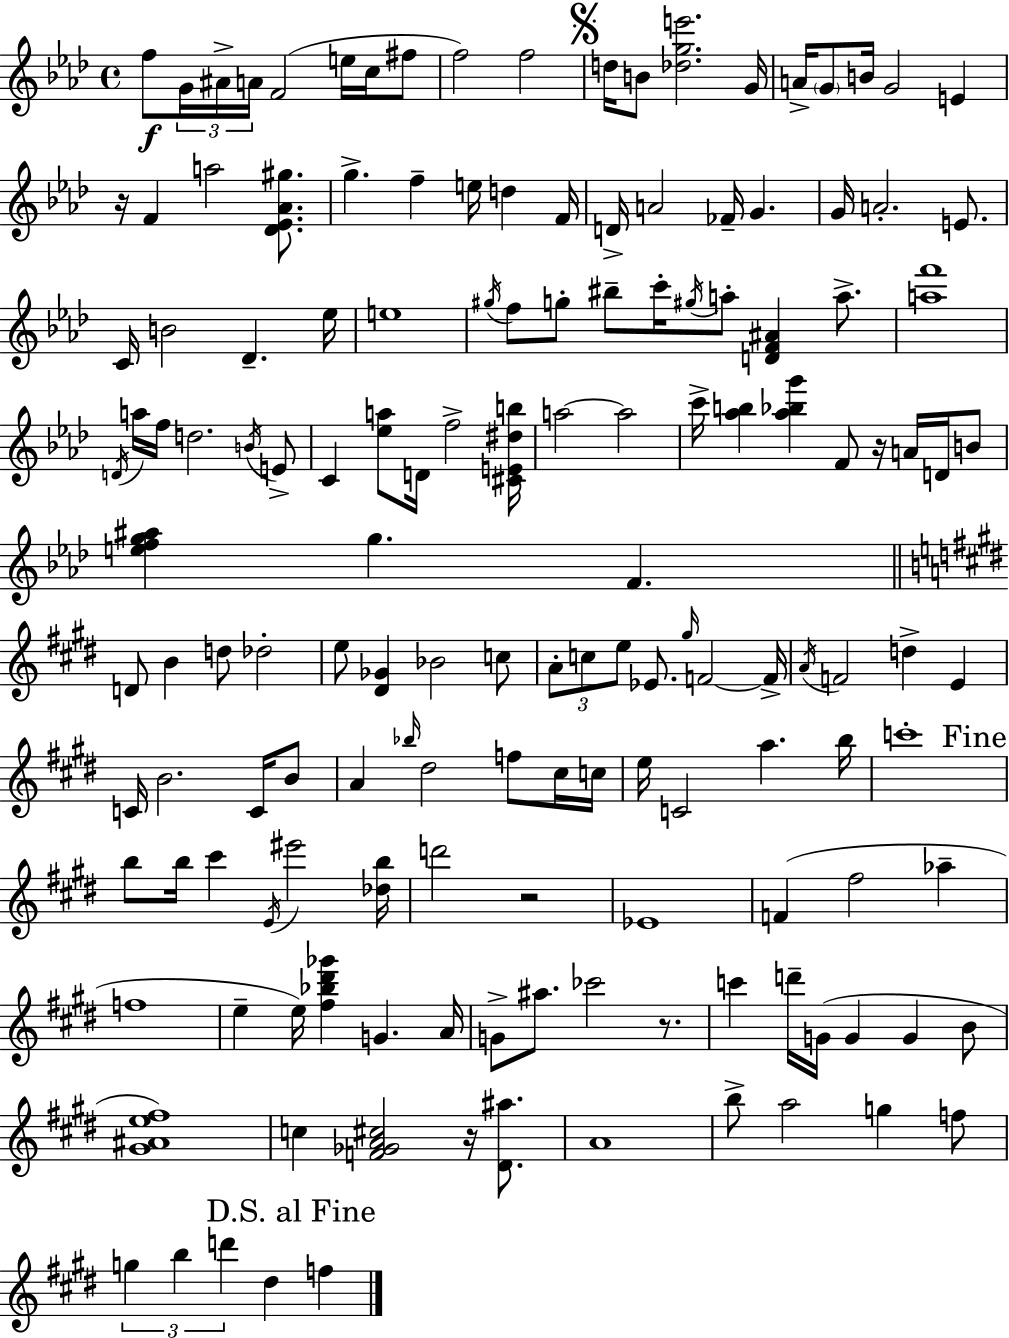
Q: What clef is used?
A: treble